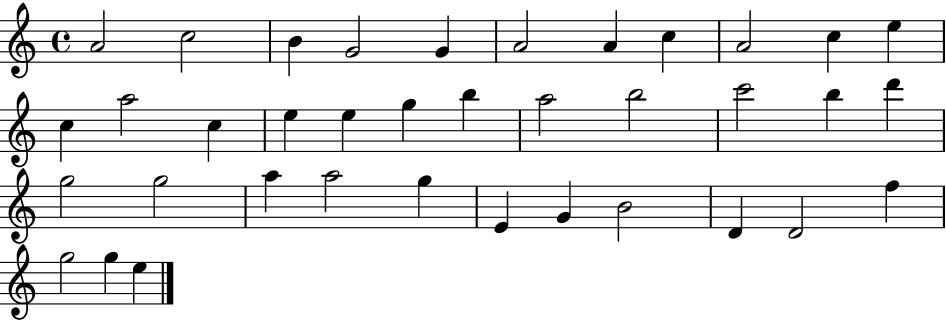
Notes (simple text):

A4/h C5/h B4/q G4/h G4/q A4/h A4/q C5/q A4/h C5/q E5/q C5/q A5/h C5/q E5/q E5/q G5/q B5/q A5/h B5/h C6/h B5/q D6/q G5/h G5/h A5/q A5/h G5/q E4/q G4/q B4/h D4/q D4/h F5/q G5/h G5/q E5/q